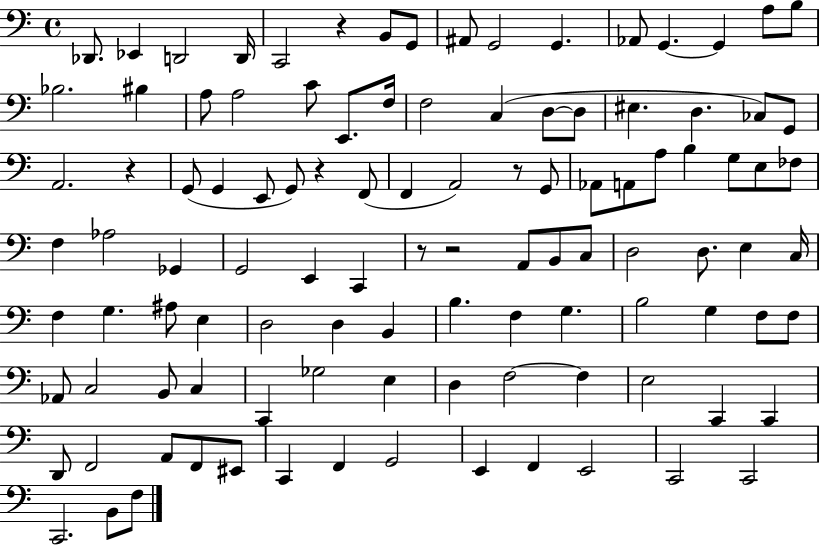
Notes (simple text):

Db2/e. Eb2/q D2/h D2/s C2/h R/q B2/e G2/e A#2/e G2/h G2/q. Ab2/e G2/q. G2/q A3/e B3/e Bb3/h. B#3/q A3/e A3/h C4/e E2/e. F3/s F3/h C3/q D3/e D3/e E#3/q. D3/q. Cb3/e G2/e A2/h. R/q G2/e G2/q E2/e G2/e R/q F2/e F2/q A2/h R/e G2/e Ab2/e A2/e A3/e B3/q G3/e E3/e Fb3/e F3/q Ab3/h Gb2/q G2/h E2/q C2/q R/e R/h A2/e B2/e C3/e D3/h D3/e. E3/q C3/s F3/q G3/q. A#3/e E3/q D3/h D3/q B2/q B3/q. F3/q G3/q. B3/h G3/q F3/e F3/e Ab2/e C3/h B2/e C3/q C2/q Gb3/h E3/q D3/q F3/h F3/q E3/h C2/q C2/q D2/e F2/h A2/e F2/e E#2/e C2/q F2/q G2/h E2/q F2/q E2/h C2/h C2/h C2/h. B2/e F3/e